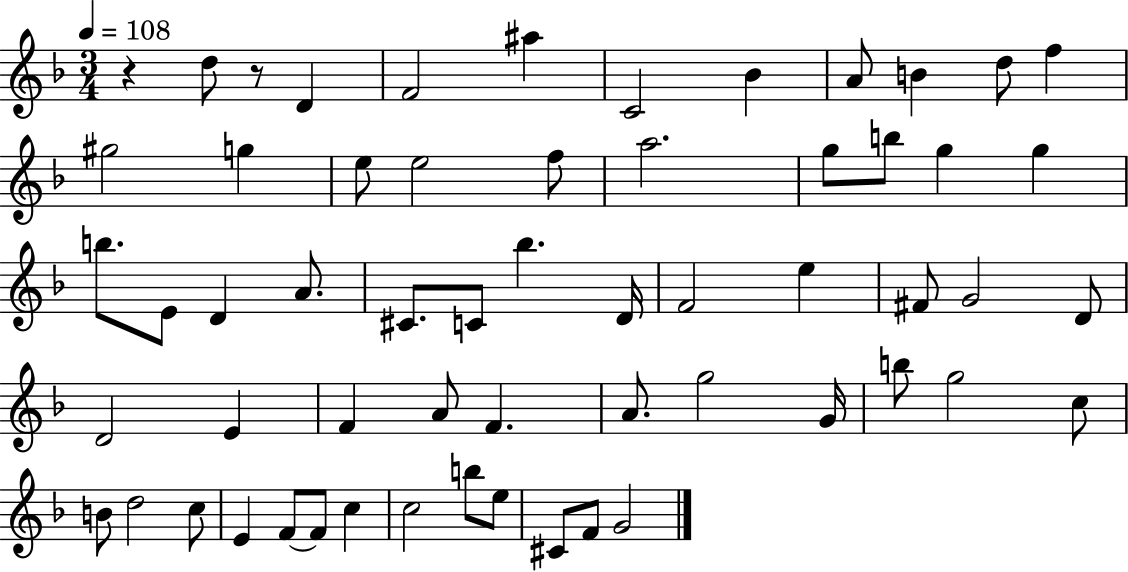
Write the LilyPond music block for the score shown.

{
  \clef treble
  \numericTimeSignature
  \time 3/4
  \key f \major
  \tempo 4 = 108
  r4 d''8 r8 d'4 | f'2 ais''4 | c'2 bes'4 | a'8 b'4 d''8 f''4 | \break gis''2 g''4 | e''8 e''2 f''8 | a''2. | g''8 b''8 g''4 g''4 | \break b''8. e'8 d'4 a'8. | cis'8. c'8 bes''4. d'16 | f'2 e''4 | fis'8 g'2 d'8 | \break d'2 e'4 | f'4 a'8 f'4. | a'8. g''2 g'16 | b''8 g''2 c''8 | \break b'8 d''2 c''8 | e'4 f'8~ f'8 c''4 | c''2 b''8 e''8 | cis'8 f'8 g'2 | \break \bar "|."
}